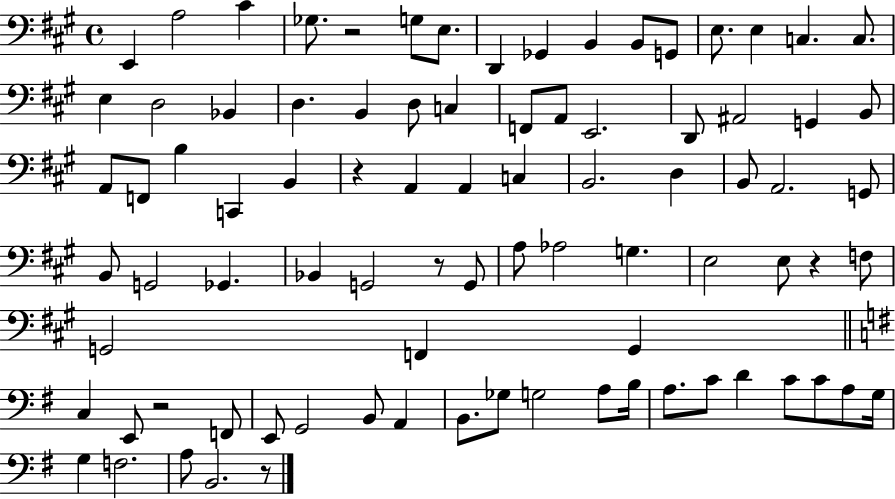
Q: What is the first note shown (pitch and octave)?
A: E2